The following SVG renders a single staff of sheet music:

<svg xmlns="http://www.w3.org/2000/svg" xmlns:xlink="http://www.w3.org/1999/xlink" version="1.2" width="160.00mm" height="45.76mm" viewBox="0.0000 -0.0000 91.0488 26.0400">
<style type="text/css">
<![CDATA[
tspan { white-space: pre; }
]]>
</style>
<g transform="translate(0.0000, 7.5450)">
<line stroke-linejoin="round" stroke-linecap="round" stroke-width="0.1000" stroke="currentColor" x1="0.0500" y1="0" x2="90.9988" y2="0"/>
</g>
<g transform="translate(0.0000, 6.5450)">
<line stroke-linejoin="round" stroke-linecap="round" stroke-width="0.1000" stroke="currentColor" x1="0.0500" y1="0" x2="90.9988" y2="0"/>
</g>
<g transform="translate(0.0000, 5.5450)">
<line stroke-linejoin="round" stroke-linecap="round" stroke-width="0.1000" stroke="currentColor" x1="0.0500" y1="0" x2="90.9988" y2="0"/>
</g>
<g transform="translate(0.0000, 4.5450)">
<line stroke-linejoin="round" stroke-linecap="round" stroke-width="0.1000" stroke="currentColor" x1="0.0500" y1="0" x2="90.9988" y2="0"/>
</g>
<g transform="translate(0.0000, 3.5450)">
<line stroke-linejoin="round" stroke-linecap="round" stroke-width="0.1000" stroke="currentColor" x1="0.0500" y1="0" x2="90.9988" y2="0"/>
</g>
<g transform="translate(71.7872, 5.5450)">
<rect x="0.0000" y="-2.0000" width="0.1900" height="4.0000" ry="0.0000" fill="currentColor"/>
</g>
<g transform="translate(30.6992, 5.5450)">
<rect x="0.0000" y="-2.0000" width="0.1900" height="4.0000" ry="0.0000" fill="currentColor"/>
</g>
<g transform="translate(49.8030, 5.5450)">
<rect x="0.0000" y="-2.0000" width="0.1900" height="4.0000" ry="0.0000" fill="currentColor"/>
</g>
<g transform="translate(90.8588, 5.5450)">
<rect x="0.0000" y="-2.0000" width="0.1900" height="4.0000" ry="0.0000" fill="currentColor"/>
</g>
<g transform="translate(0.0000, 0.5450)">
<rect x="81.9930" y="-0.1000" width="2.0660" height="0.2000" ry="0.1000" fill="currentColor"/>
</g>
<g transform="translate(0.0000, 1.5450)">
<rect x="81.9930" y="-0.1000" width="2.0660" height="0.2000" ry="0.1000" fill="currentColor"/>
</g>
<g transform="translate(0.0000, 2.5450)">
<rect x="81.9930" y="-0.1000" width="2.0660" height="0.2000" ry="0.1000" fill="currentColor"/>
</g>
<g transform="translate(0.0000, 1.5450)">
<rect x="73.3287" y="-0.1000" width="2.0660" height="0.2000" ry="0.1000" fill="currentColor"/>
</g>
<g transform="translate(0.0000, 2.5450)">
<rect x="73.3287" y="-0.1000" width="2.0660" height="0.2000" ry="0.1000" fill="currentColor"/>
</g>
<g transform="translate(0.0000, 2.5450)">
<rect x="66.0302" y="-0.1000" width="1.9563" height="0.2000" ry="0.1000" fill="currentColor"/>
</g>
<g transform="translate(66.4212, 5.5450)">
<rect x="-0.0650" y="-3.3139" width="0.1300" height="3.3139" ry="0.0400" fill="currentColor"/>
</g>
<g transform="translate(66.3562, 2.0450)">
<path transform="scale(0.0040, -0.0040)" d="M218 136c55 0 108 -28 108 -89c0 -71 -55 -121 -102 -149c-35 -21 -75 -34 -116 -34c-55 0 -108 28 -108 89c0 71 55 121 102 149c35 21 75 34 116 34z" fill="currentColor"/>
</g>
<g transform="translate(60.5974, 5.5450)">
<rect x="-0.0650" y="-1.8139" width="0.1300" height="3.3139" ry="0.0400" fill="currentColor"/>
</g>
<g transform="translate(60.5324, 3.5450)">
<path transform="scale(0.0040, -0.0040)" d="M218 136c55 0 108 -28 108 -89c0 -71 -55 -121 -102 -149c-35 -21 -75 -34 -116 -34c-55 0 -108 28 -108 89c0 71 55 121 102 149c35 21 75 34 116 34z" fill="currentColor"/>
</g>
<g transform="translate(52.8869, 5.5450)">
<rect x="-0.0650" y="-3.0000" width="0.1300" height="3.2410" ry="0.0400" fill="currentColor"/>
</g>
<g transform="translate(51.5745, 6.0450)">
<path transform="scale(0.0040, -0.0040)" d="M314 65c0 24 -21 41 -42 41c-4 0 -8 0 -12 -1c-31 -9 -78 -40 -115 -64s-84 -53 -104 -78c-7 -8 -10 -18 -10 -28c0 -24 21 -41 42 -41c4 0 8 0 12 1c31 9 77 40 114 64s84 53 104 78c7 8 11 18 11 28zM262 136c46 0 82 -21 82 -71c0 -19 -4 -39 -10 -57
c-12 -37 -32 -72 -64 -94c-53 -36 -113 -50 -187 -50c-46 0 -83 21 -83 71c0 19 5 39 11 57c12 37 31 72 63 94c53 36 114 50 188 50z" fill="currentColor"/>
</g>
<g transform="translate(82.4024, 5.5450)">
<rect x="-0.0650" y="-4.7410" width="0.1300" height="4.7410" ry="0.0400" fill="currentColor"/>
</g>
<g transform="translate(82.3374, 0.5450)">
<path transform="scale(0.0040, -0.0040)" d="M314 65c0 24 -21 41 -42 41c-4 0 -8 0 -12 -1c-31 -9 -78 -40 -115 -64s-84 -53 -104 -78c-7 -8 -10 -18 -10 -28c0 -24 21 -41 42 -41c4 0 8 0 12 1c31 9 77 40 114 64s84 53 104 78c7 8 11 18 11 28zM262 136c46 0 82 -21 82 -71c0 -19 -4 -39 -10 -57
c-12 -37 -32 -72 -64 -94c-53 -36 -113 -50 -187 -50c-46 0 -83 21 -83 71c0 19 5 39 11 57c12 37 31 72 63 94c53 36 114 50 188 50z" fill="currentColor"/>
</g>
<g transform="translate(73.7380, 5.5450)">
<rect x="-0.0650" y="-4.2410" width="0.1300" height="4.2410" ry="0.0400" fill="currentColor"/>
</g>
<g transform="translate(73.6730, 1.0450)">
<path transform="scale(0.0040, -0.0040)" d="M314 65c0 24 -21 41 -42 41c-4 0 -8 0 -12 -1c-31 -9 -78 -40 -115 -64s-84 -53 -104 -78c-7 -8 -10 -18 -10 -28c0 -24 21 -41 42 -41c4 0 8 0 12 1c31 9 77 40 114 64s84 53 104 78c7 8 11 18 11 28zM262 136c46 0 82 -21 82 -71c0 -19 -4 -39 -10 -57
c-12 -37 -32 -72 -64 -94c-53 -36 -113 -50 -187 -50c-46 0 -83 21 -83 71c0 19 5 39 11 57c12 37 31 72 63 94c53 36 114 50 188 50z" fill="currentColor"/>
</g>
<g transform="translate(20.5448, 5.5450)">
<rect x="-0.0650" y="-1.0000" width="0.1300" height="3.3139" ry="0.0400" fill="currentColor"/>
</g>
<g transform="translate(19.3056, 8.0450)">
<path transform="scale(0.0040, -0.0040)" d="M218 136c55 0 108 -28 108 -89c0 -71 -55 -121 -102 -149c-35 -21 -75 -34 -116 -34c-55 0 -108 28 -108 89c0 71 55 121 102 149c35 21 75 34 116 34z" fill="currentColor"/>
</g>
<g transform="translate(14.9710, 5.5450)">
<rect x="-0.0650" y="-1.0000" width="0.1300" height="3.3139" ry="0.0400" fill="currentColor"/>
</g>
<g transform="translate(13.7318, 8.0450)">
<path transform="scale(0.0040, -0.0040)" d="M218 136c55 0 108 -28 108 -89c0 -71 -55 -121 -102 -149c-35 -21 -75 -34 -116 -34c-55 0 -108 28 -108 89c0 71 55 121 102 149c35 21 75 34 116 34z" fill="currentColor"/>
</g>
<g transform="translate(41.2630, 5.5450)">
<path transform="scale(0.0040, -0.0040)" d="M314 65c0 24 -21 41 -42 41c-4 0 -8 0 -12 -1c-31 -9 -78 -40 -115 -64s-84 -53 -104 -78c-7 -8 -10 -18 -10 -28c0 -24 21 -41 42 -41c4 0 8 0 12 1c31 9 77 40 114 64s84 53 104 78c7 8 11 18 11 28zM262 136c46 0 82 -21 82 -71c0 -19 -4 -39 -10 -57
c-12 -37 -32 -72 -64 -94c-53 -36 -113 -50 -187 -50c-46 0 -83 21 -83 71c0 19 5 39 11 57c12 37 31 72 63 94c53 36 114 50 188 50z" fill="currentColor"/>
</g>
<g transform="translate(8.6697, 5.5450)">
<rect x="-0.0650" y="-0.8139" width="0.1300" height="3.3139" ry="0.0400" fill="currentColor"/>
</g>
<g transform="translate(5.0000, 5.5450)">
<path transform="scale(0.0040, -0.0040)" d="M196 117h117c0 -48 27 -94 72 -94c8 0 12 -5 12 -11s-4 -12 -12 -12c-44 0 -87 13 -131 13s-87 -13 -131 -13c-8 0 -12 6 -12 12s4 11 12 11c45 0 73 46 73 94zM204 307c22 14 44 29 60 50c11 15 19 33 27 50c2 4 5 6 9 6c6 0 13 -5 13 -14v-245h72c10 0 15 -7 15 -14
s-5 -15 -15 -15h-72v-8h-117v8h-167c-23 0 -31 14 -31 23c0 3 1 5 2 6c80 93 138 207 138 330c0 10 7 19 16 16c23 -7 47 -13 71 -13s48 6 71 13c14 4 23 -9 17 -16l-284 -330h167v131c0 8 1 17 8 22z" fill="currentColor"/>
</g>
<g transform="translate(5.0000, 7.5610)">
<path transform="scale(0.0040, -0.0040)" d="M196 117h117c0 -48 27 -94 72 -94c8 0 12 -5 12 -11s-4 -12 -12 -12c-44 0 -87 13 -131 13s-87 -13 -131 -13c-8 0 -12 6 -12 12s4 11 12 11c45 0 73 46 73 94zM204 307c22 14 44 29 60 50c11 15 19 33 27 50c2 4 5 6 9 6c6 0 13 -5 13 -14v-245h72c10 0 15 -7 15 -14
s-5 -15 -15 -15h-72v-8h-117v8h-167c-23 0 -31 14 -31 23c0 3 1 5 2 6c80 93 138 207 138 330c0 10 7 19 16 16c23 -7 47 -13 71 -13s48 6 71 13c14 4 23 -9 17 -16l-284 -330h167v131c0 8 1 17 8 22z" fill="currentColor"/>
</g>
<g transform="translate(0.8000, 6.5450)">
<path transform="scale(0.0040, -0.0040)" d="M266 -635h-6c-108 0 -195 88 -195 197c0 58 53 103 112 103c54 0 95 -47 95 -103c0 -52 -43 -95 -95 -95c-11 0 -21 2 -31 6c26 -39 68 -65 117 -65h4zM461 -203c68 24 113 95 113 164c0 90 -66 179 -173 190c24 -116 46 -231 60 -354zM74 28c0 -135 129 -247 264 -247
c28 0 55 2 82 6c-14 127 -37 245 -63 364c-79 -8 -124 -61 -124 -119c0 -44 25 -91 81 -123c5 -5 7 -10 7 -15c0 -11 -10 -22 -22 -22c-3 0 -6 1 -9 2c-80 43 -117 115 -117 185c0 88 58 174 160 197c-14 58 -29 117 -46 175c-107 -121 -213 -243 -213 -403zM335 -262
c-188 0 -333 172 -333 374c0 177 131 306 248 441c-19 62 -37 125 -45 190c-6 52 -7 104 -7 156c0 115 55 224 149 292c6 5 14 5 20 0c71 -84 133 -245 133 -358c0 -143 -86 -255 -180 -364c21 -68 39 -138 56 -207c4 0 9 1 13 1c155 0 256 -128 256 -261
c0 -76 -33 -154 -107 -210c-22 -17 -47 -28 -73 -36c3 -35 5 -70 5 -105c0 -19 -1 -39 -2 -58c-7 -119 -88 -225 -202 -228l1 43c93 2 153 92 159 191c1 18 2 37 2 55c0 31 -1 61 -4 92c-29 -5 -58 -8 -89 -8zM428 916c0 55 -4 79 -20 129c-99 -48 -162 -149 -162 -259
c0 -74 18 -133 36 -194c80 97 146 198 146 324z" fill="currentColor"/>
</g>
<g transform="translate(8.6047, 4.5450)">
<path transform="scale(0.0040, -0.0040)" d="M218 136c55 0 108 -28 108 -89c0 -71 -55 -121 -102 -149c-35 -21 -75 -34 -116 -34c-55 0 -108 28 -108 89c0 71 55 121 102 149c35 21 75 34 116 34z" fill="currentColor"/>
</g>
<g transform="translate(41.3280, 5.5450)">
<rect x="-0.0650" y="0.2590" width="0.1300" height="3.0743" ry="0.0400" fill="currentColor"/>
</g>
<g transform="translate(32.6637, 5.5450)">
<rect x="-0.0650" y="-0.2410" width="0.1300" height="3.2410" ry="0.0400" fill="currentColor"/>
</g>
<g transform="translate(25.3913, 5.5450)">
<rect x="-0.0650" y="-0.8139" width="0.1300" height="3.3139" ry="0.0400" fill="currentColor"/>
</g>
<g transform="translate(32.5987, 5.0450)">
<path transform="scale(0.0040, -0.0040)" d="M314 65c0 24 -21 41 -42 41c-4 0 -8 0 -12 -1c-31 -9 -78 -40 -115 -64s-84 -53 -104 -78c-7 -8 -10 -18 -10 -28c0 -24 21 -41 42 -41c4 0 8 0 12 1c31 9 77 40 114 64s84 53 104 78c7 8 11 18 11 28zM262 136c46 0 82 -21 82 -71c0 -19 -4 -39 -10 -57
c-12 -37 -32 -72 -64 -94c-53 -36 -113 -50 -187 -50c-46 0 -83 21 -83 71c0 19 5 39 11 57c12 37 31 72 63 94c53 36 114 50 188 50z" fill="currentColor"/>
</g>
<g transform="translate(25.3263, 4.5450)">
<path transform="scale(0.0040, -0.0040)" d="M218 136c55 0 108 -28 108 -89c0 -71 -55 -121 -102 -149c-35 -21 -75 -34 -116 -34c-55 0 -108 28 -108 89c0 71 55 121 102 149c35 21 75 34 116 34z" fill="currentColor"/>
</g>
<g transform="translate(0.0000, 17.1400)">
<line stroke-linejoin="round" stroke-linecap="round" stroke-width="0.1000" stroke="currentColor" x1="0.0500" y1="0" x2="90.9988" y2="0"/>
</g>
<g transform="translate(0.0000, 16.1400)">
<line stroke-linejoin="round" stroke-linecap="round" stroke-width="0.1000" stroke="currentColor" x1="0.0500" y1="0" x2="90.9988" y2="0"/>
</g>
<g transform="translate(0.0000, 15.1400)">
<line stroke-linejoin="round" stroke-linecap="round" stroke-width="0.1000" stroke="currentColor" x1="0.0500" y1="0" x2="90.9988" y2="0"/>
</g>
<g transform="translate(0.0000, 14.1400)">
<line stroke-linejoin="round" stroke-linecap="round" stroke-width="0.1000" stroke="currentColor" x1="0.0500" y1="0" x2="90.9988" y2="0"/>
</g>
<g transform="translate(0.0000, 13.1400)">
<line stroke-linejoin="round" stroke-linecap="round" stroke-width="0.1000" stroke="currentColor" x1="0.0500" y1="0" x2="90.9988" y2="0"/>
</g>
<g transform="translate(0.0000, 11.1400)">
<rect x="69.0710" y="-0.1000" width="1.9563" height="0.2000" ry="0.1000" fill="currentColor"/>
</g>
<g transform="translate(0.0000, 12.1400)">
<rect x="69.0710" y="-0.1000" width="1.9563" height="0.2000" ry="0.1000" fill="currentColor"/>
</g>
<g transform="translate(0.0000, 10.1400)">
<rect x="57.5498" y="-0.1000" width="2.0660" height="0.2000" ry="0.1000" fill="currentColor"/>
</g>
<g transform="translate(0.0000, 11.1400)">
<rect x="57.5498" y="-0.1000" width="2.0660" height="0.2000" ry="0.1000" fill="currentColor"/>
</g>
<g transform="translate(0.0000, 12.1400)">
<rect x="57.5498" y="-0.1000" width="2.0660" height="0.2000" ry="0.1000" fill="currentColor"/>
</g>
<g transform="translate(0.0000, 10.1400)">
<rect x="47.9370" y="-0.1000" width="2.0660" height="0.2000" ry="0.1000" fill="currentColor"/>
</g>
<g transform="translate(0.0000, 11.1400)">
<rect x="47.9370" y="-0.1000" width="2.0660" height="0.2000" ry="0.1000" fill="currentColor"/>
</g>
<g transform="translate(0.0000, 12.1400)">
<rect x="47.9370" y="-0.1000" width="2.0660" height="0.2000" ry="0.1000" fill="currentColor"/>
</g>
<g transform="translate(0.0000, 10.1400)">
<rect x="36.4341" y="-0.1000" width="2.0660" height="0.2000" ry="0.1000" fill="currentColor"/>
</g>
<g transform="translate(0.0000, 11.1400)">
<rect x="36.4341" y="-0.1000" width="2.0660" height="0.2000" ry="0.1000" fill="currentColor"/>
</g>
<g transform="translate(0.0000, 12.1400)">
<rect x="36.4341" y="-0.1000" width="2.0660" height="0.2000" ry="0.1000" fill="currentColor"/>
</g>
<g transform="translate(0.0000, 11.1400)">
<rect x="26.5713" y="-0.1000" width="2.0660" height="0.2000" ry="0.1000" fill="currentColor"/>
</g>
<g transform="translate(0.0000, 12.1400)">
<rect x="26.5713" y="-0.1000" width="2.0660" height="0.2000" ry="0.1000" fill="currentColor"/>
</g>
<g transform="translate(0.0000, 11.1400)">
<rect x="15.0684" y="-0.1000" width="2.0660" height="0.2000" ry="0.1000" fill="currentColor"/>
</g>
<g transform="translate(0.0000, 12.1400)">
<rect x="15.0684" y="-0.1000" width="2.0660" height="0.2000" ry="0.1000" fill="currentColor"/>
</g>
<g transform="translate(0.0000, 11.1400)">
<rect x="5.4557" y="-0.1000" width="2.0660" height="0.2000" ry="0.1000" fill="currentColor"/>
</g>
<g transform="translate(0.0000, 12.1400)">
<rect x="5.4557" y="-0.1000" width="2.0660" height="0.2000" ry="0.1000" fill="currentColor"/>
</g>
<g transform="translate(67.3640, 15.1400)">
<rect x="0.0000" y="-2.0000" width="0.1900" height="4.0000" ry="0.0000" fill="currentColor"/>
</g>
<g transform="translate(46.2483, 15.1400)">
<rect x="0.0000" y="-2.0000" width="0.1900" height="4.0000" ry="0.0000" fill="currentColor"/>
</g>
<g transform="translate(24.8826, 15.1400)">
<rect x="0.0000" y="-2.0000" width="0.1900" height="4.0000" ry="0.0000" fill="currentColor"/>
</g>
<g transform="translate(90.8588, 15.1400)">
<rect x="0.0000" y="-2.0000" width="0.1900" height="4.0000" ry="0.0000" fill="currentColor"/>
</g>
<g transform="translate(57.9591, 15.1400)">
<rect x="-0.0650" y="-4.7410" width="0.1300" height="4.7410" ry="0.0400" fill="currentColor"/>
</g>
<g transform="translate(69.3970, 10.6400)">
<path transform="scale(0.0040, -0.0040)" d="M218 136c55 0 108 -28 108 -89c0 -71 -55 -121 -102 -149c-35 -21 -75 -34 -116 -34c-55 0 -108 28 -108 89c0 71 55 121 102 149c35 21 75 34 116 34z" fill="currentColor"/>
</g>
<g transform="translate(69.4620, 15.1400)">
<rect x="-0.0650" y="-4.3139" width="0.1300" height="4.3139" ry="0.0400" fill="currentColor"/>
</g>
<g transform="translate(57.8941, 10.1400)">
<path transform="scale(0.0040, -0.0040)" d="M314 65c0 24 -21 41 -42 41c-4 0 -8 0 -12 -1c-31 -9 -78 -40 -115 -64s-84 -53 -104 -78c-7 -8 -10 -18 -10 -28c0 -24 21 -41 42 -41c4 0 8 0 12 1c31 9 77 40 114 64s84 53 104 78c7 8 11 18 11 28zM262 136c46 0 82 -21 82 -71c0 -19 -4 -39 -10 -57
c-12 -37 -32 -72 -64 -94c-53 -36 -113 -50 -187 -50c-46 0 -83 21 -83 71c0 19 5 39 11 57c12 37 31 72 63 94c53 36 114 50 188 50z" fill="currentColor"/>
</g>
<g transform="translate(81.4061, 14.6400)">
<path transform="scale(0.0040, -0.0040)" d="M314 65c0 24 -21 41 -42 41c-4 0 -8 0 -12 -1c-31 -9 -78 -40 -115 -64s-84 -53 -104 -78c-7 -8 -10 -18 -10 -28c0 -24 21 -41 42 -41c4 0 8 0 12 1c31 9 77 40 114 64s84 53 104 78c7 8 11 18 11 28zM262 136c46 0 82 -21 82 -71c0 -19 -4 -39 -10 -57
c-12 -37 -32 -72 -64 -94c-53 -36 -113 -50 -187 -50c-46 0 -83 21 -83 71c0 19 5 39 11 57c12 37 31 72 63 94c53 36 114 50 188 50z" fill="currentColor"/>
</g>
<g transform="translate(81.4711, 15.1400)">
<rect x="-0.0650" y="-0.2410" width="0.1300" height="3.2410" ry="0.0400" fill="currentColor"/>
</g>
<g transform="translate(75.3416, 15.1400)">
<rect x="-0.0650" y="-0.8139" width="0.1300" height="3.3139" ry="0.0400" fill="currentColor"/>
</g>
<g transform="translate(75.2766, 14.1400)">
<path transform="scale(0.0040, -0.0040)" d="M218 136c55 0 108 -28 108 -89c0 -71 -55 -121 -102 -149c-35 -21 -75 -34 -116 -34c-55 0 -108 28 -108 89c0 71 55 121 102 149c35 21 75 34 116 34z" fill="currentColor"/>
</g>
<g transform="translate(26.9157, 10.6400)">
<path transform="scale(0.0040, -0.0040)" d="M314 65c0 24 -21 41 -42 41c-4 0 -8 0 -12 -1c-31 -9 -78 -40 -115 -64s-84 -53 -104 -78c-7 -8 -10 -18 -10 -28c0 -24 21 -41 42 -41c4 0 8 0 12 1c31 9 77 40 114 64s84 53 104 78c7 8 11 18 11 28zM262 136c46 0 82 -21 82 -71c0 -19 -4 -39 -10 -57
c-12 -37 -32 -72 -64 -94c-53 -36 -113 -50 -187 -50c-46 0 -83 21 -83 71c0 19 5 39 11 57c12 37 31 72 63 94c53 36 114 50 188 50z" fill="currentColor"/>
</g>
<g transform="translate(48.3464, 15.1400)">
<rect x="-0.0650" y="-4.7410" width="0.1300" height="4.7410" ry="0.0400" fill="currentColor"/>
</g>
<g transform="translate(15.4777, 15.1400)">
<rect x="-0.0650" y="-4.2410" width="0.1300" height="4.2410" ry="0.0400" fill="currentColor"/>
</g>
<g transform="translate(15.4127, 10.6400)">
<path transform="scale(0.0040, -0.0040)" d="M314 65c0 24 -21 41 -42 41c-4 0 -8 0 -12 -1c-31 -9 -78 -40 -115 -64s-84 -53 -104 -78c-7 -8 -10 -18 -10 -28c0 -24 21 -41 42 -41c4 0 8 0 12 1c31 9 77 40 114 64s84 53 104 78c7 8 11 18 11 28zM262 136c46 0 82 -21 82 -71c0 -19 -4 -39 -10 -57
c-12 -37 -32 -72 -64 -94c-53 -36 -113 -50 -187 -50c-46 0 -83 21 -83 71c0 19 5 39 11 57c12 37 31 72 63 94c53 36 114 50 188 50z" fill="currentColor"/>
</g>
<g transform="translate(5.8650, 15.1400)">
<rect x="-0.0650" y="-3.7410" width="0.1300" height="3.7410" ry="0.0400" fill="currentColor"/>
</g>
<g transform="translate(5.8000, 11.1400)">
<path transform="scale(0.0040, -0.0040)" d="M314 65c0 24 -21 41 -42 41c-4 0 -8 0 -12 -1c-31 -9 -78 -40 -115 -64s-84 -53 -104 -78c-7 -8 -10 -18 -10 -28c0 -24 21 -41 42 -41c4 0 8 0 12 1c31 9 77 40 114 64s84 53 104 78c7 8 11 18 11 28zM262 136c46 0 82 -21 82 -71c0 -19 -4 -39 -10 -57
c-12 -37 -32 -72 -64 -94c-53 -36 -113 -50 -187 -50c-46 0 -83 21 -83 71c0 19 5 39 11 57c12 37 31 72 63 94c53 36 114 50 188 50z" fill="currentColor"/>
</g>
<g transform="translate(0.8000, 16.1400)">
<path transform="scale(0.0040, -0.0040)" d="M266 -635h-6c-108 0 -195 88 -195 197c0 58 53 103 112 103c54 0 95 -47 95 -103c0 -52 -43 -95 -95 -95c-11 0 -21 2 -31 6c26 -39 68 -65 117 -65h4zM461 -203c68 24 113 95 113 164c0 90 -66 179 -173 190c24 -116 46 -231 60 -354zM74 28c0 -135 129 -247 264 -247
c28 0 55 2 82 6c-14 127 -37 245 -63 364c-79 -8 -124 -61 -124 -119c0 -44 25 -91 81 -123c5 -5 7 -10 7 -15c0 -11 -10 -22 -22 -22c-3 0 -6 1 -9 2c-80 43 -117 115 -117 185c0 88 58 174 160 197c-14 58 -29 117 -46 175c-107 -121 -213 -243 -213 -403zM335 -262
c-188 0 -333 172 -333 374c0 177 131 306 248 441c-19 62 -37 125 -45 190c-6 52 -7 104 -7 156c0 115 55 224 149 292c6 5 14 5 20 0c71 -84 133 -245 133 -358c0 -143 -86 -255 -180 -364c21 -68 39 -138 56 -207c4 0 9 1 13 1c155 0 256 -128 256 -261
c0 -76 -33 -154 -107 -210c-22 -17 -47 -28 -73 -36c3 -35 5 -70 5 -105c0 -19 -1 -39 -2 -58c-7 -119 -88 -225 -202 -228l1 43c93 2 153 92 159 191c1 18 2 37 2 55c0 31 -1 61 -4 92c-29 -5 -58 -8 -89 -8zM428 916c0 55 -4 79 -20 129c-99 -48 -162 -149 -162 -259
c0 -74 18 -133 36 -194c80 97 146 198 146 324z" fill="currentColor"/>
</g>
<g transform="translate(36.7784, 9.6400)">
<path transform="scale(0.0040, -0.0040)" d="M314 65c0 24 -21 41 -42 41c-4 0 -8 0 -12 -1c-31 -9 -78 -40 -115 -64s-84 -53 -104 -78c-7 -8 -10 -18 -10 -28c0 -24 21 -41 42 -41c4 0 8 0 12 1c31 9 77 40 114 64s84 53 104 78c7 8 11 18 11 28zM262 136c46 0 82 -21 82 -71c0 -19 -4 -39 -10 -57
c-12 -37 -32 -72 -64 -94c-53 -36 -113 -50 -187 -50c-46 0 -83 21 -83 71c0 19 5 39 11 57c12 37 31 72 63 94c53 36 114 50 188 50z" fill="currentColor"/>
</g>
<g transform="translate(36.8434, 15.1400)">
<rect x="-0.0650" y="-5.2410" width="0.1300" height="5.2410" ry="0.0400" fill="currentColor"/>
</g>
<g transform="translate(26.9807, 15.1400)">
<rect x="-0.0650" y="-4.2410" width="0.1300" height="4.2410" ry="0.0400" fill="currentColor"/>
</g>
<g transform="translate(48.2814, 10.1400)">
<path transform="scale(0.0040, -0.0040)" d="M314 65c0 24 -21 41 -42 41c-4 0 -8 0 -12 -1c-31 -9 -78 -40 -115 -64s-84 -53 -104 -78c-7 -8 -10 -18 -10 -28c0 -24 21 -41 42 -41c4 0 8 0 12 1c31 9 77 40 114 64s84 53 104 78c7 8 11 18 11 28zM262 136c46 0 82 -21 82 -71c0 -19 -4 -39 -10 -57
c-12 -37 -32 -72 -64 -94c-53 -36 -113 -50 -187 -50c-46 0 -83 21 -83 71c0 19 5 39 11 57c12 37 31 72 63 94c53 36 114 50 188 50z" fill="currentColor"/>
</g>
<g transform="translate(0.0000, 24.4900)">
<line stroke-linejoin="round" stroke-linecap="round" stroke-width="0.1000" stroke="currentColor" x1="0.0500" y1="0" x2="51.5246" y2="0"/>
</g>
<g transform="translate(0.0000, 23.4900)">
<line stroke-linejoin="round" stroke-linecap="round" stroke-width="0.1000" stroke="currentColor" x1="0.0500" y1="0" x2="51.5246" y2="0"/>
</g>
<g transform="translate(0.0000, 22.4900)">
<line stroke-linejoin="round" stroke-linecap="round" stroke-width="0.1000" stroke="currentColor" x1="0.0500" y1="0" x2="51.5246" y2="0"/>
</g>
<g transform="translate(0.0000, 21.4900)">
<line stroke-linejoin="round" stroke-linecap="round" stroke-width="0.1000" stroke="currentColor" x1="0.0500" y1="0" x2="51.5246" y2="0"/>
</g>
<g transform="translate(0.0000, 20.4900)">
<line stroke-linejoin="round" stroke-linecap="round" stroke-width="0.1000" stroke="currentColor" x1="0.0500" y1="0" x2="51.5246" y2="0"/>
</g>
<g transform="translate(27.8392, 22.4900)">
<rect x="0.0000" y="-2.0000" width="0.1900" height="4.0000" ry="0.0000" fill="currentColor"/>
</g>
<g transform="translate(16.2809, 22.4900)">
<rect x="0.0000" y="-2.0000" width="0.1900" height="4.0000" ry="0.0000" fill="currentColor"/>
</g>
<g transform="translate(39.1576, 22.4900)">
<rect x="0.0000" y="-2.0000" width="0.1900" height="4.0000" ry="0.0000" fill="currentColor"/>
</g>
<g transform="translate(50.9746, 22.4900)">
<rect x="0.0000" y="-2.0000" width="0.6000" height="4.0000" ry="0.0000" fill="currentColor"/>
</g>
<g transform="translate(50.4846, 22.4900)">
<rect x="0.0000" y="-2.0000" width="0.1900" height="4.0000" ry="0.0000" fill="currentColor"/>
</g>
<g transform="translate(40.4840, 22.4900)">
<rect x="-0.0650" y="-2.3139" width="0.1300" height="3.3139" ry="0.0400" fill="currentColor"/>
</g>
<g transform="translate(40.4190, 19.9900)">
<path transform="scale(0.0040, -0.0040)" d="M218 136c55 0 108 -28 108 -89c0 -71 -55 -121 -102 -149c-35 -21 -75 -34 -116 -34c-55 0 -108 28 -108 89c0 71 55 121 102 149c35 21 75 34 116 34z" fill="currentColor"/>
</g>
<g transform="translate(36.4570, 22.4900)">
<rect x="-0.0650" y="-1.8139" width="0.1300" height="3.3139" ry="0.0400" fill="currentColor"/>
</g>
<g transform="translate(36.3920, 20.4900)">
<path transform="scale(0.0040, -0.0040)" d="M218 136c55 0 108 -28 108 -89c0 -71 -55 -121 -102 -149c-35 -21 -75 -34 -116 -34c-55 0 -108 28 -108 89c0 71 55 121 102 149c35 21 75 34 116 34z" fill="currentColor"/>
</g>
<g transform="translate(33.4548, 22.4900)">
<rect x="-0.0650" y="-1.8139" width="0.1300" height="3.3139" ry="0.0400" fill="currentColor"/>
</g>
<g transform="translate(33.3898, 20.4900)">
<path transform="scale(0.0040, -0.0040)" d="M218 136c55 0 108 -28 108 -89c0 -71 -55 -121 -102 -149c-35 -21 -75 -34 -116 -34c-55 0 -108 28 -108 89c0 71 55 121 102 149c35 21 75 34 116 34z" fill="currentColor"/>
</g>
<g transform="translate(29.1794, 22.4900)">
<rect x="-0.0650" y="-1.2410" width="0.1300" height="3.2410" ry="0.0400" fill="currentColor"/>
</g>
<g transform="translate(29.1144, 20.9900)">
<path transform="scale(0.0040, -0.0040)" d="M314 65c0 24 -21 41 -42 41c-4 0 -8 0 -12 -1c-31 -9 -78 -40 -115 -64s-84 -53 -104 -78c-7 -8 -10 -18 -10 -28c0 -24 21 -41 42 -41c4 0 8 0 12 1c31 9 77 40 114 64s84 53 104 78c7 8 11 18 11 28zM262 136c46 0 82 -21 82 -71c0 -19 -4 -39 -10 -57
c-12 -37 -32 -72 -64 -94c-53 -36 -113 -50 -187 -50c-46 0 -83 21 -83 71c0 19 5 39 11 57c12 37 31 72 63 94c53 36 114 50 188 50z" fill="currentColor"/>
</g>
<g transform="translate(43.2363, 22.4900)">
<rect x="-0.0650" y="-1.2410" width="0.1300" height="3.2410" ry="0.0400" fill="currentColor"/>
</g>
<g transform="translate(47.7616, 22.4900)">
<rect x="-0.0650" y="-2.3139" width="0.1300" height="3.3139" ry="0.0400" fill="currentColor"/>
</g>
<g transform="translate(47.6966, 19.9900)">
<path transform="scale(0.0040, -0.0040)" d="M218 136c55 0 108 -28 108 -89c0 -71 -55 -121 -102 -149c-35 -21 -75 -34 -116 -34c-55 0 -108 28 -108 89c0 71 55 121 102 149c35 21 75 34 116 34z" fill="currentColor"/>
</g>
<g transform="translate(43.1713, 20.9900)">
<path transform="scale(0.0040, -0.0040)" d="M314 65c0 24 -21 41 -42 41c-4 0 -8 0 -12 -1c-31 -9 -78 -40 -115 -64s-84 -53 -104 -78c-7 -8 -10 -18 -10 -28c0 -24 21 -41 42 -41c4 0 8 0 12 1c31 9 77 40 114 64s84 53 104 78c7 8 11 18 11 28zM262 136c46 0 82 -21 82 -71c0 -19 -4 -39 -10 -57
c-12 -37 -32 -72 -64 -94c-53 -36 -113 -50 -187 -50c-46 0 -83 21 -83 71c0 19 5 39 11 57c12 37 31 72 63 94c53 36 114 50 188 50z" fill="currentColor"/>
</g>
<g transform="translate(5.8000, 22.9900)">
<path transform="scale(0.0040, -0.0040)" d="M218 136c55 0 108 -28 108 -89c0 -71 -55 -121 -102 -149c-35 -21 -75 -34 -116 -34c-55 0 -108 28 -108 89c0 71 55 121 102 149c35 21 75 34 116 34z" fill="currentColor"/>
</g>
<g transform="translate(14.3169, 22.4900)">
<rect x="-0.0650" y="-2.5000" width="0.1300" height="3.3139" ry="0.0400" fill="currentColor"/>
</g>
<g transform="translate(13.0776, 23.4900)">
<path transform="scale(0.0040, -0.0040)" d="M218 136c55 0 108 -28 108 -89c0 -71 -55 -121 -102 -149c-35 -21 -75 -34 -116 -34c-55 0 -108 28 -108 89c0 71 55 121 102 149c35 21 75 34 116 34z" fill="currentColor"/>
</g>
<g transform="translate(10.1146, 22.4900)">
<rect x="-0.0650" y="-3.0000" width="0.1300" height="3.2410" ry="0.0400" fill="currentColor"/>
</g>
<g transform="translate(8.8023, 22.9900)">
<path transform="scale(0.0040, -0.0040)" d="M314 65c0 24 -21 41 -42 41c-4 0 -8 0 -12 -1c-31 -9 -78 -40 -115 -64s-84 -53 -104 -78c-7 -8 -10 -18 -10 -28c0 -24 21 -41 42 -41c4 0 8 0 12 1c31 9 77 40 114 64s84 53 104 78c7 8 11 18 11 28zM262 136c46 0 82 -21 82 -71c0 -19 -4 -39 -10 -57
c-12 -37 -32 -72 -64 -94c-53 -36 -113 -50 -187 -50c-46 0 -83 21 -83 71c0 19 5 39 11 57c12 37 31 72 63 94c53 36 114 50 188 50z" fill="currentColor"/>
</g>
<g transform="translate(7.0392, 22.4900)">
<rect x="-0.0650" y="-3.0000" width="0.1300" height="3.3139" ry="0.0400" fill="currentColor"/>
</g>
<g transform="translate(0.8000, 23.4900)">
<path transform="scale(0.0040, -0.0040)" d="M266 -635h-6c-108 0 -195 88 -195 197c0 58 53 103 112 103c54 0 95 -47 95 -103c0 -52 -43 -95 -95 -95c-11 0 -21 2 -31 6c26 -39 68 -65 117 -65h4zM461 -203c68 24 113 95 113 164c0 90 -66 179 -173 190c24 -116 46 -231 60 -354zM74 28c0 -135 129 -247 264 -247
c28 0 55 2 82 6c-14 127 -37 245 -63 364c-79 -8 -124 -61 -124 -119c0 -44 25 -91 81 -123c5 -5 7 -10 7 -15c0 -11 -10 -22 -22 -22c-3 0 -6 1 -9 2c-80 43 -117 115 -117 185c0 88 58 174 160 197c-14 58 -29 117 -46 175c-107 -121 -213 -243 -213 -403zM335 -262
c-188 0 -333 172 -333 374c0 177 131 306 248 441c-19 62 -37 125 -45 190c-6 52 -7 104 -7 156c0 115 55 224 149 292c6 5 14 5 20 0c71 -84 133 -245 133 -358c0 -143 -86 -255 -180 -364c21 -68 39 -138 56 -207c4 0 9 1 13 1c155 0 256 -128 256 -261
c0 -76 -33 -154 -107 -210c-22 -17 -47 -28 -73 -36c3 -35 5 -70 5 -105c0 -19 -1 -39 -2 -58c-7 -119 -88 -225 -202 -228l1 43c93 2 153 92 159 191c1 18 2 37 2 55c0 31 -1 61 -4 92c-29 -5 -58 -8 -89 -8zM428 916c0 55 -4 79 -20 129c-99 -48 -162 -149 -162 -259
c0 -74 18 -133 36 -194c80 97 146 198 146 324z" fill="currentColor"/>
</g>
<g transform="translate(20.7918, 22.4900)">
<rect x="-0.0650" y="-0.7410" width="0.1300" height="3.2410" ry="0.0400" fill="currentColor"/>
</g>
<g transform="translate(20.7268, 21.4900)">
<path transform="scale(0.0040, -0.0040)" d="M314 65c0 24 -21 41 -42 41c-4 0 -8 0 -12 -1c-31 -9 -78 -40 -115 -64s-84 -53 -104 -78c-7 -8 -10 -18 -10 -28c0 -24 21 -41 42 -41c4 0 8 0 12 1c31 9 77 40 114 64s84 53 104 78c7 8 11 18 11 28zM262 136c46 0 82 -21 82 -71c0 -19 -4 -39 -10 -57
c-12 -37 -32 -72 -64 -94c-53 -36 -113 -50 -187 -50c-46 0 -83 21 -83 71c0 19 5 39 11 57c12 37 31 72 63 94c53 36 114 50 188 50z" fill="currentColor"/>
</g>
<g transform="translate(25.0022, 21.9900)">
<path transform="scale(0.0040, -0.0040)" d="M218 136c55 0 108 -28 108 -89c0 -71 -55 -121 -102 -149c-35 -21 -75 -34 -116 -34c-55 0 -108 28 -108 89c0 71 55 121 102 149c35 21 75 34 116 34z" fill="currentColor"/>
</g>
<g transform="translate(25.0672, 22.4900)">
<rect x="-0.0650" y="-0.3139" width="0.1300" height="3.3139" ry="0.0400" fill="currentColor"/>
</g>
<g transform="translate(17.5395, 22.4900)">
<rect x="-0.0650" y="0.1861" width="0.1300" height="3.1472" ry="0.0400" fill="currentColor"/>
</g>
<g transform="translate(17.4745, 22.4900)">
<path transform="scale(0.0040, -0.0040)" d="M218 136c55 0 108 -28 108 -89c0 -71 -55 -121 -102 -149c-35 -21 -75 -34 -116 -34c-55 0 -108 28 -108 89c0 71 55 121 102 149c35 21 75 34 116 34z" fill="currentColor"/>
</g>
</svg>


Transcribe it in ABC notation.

X:1
T:
M:4/4
L:1/8
K:C
d2 D2 D2 d2 | c4 B4 | A4 f2 b2 | d'4 e'4 |
c'4 d'4 | d'4 f'4 | e'4 e'4 | d'2 d2 c4 |
A2 A4 G2 | B2 d4 c2 | e4 f2 f2 | g2 e4 g2 |]